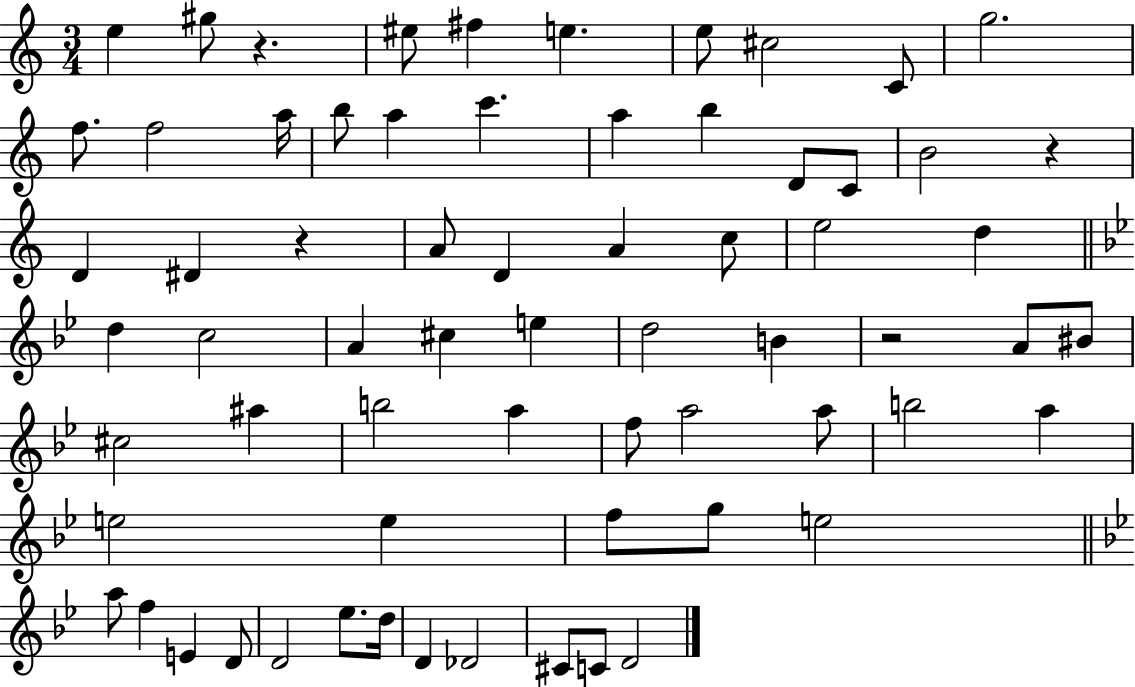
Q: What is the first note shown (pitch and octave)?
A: E5